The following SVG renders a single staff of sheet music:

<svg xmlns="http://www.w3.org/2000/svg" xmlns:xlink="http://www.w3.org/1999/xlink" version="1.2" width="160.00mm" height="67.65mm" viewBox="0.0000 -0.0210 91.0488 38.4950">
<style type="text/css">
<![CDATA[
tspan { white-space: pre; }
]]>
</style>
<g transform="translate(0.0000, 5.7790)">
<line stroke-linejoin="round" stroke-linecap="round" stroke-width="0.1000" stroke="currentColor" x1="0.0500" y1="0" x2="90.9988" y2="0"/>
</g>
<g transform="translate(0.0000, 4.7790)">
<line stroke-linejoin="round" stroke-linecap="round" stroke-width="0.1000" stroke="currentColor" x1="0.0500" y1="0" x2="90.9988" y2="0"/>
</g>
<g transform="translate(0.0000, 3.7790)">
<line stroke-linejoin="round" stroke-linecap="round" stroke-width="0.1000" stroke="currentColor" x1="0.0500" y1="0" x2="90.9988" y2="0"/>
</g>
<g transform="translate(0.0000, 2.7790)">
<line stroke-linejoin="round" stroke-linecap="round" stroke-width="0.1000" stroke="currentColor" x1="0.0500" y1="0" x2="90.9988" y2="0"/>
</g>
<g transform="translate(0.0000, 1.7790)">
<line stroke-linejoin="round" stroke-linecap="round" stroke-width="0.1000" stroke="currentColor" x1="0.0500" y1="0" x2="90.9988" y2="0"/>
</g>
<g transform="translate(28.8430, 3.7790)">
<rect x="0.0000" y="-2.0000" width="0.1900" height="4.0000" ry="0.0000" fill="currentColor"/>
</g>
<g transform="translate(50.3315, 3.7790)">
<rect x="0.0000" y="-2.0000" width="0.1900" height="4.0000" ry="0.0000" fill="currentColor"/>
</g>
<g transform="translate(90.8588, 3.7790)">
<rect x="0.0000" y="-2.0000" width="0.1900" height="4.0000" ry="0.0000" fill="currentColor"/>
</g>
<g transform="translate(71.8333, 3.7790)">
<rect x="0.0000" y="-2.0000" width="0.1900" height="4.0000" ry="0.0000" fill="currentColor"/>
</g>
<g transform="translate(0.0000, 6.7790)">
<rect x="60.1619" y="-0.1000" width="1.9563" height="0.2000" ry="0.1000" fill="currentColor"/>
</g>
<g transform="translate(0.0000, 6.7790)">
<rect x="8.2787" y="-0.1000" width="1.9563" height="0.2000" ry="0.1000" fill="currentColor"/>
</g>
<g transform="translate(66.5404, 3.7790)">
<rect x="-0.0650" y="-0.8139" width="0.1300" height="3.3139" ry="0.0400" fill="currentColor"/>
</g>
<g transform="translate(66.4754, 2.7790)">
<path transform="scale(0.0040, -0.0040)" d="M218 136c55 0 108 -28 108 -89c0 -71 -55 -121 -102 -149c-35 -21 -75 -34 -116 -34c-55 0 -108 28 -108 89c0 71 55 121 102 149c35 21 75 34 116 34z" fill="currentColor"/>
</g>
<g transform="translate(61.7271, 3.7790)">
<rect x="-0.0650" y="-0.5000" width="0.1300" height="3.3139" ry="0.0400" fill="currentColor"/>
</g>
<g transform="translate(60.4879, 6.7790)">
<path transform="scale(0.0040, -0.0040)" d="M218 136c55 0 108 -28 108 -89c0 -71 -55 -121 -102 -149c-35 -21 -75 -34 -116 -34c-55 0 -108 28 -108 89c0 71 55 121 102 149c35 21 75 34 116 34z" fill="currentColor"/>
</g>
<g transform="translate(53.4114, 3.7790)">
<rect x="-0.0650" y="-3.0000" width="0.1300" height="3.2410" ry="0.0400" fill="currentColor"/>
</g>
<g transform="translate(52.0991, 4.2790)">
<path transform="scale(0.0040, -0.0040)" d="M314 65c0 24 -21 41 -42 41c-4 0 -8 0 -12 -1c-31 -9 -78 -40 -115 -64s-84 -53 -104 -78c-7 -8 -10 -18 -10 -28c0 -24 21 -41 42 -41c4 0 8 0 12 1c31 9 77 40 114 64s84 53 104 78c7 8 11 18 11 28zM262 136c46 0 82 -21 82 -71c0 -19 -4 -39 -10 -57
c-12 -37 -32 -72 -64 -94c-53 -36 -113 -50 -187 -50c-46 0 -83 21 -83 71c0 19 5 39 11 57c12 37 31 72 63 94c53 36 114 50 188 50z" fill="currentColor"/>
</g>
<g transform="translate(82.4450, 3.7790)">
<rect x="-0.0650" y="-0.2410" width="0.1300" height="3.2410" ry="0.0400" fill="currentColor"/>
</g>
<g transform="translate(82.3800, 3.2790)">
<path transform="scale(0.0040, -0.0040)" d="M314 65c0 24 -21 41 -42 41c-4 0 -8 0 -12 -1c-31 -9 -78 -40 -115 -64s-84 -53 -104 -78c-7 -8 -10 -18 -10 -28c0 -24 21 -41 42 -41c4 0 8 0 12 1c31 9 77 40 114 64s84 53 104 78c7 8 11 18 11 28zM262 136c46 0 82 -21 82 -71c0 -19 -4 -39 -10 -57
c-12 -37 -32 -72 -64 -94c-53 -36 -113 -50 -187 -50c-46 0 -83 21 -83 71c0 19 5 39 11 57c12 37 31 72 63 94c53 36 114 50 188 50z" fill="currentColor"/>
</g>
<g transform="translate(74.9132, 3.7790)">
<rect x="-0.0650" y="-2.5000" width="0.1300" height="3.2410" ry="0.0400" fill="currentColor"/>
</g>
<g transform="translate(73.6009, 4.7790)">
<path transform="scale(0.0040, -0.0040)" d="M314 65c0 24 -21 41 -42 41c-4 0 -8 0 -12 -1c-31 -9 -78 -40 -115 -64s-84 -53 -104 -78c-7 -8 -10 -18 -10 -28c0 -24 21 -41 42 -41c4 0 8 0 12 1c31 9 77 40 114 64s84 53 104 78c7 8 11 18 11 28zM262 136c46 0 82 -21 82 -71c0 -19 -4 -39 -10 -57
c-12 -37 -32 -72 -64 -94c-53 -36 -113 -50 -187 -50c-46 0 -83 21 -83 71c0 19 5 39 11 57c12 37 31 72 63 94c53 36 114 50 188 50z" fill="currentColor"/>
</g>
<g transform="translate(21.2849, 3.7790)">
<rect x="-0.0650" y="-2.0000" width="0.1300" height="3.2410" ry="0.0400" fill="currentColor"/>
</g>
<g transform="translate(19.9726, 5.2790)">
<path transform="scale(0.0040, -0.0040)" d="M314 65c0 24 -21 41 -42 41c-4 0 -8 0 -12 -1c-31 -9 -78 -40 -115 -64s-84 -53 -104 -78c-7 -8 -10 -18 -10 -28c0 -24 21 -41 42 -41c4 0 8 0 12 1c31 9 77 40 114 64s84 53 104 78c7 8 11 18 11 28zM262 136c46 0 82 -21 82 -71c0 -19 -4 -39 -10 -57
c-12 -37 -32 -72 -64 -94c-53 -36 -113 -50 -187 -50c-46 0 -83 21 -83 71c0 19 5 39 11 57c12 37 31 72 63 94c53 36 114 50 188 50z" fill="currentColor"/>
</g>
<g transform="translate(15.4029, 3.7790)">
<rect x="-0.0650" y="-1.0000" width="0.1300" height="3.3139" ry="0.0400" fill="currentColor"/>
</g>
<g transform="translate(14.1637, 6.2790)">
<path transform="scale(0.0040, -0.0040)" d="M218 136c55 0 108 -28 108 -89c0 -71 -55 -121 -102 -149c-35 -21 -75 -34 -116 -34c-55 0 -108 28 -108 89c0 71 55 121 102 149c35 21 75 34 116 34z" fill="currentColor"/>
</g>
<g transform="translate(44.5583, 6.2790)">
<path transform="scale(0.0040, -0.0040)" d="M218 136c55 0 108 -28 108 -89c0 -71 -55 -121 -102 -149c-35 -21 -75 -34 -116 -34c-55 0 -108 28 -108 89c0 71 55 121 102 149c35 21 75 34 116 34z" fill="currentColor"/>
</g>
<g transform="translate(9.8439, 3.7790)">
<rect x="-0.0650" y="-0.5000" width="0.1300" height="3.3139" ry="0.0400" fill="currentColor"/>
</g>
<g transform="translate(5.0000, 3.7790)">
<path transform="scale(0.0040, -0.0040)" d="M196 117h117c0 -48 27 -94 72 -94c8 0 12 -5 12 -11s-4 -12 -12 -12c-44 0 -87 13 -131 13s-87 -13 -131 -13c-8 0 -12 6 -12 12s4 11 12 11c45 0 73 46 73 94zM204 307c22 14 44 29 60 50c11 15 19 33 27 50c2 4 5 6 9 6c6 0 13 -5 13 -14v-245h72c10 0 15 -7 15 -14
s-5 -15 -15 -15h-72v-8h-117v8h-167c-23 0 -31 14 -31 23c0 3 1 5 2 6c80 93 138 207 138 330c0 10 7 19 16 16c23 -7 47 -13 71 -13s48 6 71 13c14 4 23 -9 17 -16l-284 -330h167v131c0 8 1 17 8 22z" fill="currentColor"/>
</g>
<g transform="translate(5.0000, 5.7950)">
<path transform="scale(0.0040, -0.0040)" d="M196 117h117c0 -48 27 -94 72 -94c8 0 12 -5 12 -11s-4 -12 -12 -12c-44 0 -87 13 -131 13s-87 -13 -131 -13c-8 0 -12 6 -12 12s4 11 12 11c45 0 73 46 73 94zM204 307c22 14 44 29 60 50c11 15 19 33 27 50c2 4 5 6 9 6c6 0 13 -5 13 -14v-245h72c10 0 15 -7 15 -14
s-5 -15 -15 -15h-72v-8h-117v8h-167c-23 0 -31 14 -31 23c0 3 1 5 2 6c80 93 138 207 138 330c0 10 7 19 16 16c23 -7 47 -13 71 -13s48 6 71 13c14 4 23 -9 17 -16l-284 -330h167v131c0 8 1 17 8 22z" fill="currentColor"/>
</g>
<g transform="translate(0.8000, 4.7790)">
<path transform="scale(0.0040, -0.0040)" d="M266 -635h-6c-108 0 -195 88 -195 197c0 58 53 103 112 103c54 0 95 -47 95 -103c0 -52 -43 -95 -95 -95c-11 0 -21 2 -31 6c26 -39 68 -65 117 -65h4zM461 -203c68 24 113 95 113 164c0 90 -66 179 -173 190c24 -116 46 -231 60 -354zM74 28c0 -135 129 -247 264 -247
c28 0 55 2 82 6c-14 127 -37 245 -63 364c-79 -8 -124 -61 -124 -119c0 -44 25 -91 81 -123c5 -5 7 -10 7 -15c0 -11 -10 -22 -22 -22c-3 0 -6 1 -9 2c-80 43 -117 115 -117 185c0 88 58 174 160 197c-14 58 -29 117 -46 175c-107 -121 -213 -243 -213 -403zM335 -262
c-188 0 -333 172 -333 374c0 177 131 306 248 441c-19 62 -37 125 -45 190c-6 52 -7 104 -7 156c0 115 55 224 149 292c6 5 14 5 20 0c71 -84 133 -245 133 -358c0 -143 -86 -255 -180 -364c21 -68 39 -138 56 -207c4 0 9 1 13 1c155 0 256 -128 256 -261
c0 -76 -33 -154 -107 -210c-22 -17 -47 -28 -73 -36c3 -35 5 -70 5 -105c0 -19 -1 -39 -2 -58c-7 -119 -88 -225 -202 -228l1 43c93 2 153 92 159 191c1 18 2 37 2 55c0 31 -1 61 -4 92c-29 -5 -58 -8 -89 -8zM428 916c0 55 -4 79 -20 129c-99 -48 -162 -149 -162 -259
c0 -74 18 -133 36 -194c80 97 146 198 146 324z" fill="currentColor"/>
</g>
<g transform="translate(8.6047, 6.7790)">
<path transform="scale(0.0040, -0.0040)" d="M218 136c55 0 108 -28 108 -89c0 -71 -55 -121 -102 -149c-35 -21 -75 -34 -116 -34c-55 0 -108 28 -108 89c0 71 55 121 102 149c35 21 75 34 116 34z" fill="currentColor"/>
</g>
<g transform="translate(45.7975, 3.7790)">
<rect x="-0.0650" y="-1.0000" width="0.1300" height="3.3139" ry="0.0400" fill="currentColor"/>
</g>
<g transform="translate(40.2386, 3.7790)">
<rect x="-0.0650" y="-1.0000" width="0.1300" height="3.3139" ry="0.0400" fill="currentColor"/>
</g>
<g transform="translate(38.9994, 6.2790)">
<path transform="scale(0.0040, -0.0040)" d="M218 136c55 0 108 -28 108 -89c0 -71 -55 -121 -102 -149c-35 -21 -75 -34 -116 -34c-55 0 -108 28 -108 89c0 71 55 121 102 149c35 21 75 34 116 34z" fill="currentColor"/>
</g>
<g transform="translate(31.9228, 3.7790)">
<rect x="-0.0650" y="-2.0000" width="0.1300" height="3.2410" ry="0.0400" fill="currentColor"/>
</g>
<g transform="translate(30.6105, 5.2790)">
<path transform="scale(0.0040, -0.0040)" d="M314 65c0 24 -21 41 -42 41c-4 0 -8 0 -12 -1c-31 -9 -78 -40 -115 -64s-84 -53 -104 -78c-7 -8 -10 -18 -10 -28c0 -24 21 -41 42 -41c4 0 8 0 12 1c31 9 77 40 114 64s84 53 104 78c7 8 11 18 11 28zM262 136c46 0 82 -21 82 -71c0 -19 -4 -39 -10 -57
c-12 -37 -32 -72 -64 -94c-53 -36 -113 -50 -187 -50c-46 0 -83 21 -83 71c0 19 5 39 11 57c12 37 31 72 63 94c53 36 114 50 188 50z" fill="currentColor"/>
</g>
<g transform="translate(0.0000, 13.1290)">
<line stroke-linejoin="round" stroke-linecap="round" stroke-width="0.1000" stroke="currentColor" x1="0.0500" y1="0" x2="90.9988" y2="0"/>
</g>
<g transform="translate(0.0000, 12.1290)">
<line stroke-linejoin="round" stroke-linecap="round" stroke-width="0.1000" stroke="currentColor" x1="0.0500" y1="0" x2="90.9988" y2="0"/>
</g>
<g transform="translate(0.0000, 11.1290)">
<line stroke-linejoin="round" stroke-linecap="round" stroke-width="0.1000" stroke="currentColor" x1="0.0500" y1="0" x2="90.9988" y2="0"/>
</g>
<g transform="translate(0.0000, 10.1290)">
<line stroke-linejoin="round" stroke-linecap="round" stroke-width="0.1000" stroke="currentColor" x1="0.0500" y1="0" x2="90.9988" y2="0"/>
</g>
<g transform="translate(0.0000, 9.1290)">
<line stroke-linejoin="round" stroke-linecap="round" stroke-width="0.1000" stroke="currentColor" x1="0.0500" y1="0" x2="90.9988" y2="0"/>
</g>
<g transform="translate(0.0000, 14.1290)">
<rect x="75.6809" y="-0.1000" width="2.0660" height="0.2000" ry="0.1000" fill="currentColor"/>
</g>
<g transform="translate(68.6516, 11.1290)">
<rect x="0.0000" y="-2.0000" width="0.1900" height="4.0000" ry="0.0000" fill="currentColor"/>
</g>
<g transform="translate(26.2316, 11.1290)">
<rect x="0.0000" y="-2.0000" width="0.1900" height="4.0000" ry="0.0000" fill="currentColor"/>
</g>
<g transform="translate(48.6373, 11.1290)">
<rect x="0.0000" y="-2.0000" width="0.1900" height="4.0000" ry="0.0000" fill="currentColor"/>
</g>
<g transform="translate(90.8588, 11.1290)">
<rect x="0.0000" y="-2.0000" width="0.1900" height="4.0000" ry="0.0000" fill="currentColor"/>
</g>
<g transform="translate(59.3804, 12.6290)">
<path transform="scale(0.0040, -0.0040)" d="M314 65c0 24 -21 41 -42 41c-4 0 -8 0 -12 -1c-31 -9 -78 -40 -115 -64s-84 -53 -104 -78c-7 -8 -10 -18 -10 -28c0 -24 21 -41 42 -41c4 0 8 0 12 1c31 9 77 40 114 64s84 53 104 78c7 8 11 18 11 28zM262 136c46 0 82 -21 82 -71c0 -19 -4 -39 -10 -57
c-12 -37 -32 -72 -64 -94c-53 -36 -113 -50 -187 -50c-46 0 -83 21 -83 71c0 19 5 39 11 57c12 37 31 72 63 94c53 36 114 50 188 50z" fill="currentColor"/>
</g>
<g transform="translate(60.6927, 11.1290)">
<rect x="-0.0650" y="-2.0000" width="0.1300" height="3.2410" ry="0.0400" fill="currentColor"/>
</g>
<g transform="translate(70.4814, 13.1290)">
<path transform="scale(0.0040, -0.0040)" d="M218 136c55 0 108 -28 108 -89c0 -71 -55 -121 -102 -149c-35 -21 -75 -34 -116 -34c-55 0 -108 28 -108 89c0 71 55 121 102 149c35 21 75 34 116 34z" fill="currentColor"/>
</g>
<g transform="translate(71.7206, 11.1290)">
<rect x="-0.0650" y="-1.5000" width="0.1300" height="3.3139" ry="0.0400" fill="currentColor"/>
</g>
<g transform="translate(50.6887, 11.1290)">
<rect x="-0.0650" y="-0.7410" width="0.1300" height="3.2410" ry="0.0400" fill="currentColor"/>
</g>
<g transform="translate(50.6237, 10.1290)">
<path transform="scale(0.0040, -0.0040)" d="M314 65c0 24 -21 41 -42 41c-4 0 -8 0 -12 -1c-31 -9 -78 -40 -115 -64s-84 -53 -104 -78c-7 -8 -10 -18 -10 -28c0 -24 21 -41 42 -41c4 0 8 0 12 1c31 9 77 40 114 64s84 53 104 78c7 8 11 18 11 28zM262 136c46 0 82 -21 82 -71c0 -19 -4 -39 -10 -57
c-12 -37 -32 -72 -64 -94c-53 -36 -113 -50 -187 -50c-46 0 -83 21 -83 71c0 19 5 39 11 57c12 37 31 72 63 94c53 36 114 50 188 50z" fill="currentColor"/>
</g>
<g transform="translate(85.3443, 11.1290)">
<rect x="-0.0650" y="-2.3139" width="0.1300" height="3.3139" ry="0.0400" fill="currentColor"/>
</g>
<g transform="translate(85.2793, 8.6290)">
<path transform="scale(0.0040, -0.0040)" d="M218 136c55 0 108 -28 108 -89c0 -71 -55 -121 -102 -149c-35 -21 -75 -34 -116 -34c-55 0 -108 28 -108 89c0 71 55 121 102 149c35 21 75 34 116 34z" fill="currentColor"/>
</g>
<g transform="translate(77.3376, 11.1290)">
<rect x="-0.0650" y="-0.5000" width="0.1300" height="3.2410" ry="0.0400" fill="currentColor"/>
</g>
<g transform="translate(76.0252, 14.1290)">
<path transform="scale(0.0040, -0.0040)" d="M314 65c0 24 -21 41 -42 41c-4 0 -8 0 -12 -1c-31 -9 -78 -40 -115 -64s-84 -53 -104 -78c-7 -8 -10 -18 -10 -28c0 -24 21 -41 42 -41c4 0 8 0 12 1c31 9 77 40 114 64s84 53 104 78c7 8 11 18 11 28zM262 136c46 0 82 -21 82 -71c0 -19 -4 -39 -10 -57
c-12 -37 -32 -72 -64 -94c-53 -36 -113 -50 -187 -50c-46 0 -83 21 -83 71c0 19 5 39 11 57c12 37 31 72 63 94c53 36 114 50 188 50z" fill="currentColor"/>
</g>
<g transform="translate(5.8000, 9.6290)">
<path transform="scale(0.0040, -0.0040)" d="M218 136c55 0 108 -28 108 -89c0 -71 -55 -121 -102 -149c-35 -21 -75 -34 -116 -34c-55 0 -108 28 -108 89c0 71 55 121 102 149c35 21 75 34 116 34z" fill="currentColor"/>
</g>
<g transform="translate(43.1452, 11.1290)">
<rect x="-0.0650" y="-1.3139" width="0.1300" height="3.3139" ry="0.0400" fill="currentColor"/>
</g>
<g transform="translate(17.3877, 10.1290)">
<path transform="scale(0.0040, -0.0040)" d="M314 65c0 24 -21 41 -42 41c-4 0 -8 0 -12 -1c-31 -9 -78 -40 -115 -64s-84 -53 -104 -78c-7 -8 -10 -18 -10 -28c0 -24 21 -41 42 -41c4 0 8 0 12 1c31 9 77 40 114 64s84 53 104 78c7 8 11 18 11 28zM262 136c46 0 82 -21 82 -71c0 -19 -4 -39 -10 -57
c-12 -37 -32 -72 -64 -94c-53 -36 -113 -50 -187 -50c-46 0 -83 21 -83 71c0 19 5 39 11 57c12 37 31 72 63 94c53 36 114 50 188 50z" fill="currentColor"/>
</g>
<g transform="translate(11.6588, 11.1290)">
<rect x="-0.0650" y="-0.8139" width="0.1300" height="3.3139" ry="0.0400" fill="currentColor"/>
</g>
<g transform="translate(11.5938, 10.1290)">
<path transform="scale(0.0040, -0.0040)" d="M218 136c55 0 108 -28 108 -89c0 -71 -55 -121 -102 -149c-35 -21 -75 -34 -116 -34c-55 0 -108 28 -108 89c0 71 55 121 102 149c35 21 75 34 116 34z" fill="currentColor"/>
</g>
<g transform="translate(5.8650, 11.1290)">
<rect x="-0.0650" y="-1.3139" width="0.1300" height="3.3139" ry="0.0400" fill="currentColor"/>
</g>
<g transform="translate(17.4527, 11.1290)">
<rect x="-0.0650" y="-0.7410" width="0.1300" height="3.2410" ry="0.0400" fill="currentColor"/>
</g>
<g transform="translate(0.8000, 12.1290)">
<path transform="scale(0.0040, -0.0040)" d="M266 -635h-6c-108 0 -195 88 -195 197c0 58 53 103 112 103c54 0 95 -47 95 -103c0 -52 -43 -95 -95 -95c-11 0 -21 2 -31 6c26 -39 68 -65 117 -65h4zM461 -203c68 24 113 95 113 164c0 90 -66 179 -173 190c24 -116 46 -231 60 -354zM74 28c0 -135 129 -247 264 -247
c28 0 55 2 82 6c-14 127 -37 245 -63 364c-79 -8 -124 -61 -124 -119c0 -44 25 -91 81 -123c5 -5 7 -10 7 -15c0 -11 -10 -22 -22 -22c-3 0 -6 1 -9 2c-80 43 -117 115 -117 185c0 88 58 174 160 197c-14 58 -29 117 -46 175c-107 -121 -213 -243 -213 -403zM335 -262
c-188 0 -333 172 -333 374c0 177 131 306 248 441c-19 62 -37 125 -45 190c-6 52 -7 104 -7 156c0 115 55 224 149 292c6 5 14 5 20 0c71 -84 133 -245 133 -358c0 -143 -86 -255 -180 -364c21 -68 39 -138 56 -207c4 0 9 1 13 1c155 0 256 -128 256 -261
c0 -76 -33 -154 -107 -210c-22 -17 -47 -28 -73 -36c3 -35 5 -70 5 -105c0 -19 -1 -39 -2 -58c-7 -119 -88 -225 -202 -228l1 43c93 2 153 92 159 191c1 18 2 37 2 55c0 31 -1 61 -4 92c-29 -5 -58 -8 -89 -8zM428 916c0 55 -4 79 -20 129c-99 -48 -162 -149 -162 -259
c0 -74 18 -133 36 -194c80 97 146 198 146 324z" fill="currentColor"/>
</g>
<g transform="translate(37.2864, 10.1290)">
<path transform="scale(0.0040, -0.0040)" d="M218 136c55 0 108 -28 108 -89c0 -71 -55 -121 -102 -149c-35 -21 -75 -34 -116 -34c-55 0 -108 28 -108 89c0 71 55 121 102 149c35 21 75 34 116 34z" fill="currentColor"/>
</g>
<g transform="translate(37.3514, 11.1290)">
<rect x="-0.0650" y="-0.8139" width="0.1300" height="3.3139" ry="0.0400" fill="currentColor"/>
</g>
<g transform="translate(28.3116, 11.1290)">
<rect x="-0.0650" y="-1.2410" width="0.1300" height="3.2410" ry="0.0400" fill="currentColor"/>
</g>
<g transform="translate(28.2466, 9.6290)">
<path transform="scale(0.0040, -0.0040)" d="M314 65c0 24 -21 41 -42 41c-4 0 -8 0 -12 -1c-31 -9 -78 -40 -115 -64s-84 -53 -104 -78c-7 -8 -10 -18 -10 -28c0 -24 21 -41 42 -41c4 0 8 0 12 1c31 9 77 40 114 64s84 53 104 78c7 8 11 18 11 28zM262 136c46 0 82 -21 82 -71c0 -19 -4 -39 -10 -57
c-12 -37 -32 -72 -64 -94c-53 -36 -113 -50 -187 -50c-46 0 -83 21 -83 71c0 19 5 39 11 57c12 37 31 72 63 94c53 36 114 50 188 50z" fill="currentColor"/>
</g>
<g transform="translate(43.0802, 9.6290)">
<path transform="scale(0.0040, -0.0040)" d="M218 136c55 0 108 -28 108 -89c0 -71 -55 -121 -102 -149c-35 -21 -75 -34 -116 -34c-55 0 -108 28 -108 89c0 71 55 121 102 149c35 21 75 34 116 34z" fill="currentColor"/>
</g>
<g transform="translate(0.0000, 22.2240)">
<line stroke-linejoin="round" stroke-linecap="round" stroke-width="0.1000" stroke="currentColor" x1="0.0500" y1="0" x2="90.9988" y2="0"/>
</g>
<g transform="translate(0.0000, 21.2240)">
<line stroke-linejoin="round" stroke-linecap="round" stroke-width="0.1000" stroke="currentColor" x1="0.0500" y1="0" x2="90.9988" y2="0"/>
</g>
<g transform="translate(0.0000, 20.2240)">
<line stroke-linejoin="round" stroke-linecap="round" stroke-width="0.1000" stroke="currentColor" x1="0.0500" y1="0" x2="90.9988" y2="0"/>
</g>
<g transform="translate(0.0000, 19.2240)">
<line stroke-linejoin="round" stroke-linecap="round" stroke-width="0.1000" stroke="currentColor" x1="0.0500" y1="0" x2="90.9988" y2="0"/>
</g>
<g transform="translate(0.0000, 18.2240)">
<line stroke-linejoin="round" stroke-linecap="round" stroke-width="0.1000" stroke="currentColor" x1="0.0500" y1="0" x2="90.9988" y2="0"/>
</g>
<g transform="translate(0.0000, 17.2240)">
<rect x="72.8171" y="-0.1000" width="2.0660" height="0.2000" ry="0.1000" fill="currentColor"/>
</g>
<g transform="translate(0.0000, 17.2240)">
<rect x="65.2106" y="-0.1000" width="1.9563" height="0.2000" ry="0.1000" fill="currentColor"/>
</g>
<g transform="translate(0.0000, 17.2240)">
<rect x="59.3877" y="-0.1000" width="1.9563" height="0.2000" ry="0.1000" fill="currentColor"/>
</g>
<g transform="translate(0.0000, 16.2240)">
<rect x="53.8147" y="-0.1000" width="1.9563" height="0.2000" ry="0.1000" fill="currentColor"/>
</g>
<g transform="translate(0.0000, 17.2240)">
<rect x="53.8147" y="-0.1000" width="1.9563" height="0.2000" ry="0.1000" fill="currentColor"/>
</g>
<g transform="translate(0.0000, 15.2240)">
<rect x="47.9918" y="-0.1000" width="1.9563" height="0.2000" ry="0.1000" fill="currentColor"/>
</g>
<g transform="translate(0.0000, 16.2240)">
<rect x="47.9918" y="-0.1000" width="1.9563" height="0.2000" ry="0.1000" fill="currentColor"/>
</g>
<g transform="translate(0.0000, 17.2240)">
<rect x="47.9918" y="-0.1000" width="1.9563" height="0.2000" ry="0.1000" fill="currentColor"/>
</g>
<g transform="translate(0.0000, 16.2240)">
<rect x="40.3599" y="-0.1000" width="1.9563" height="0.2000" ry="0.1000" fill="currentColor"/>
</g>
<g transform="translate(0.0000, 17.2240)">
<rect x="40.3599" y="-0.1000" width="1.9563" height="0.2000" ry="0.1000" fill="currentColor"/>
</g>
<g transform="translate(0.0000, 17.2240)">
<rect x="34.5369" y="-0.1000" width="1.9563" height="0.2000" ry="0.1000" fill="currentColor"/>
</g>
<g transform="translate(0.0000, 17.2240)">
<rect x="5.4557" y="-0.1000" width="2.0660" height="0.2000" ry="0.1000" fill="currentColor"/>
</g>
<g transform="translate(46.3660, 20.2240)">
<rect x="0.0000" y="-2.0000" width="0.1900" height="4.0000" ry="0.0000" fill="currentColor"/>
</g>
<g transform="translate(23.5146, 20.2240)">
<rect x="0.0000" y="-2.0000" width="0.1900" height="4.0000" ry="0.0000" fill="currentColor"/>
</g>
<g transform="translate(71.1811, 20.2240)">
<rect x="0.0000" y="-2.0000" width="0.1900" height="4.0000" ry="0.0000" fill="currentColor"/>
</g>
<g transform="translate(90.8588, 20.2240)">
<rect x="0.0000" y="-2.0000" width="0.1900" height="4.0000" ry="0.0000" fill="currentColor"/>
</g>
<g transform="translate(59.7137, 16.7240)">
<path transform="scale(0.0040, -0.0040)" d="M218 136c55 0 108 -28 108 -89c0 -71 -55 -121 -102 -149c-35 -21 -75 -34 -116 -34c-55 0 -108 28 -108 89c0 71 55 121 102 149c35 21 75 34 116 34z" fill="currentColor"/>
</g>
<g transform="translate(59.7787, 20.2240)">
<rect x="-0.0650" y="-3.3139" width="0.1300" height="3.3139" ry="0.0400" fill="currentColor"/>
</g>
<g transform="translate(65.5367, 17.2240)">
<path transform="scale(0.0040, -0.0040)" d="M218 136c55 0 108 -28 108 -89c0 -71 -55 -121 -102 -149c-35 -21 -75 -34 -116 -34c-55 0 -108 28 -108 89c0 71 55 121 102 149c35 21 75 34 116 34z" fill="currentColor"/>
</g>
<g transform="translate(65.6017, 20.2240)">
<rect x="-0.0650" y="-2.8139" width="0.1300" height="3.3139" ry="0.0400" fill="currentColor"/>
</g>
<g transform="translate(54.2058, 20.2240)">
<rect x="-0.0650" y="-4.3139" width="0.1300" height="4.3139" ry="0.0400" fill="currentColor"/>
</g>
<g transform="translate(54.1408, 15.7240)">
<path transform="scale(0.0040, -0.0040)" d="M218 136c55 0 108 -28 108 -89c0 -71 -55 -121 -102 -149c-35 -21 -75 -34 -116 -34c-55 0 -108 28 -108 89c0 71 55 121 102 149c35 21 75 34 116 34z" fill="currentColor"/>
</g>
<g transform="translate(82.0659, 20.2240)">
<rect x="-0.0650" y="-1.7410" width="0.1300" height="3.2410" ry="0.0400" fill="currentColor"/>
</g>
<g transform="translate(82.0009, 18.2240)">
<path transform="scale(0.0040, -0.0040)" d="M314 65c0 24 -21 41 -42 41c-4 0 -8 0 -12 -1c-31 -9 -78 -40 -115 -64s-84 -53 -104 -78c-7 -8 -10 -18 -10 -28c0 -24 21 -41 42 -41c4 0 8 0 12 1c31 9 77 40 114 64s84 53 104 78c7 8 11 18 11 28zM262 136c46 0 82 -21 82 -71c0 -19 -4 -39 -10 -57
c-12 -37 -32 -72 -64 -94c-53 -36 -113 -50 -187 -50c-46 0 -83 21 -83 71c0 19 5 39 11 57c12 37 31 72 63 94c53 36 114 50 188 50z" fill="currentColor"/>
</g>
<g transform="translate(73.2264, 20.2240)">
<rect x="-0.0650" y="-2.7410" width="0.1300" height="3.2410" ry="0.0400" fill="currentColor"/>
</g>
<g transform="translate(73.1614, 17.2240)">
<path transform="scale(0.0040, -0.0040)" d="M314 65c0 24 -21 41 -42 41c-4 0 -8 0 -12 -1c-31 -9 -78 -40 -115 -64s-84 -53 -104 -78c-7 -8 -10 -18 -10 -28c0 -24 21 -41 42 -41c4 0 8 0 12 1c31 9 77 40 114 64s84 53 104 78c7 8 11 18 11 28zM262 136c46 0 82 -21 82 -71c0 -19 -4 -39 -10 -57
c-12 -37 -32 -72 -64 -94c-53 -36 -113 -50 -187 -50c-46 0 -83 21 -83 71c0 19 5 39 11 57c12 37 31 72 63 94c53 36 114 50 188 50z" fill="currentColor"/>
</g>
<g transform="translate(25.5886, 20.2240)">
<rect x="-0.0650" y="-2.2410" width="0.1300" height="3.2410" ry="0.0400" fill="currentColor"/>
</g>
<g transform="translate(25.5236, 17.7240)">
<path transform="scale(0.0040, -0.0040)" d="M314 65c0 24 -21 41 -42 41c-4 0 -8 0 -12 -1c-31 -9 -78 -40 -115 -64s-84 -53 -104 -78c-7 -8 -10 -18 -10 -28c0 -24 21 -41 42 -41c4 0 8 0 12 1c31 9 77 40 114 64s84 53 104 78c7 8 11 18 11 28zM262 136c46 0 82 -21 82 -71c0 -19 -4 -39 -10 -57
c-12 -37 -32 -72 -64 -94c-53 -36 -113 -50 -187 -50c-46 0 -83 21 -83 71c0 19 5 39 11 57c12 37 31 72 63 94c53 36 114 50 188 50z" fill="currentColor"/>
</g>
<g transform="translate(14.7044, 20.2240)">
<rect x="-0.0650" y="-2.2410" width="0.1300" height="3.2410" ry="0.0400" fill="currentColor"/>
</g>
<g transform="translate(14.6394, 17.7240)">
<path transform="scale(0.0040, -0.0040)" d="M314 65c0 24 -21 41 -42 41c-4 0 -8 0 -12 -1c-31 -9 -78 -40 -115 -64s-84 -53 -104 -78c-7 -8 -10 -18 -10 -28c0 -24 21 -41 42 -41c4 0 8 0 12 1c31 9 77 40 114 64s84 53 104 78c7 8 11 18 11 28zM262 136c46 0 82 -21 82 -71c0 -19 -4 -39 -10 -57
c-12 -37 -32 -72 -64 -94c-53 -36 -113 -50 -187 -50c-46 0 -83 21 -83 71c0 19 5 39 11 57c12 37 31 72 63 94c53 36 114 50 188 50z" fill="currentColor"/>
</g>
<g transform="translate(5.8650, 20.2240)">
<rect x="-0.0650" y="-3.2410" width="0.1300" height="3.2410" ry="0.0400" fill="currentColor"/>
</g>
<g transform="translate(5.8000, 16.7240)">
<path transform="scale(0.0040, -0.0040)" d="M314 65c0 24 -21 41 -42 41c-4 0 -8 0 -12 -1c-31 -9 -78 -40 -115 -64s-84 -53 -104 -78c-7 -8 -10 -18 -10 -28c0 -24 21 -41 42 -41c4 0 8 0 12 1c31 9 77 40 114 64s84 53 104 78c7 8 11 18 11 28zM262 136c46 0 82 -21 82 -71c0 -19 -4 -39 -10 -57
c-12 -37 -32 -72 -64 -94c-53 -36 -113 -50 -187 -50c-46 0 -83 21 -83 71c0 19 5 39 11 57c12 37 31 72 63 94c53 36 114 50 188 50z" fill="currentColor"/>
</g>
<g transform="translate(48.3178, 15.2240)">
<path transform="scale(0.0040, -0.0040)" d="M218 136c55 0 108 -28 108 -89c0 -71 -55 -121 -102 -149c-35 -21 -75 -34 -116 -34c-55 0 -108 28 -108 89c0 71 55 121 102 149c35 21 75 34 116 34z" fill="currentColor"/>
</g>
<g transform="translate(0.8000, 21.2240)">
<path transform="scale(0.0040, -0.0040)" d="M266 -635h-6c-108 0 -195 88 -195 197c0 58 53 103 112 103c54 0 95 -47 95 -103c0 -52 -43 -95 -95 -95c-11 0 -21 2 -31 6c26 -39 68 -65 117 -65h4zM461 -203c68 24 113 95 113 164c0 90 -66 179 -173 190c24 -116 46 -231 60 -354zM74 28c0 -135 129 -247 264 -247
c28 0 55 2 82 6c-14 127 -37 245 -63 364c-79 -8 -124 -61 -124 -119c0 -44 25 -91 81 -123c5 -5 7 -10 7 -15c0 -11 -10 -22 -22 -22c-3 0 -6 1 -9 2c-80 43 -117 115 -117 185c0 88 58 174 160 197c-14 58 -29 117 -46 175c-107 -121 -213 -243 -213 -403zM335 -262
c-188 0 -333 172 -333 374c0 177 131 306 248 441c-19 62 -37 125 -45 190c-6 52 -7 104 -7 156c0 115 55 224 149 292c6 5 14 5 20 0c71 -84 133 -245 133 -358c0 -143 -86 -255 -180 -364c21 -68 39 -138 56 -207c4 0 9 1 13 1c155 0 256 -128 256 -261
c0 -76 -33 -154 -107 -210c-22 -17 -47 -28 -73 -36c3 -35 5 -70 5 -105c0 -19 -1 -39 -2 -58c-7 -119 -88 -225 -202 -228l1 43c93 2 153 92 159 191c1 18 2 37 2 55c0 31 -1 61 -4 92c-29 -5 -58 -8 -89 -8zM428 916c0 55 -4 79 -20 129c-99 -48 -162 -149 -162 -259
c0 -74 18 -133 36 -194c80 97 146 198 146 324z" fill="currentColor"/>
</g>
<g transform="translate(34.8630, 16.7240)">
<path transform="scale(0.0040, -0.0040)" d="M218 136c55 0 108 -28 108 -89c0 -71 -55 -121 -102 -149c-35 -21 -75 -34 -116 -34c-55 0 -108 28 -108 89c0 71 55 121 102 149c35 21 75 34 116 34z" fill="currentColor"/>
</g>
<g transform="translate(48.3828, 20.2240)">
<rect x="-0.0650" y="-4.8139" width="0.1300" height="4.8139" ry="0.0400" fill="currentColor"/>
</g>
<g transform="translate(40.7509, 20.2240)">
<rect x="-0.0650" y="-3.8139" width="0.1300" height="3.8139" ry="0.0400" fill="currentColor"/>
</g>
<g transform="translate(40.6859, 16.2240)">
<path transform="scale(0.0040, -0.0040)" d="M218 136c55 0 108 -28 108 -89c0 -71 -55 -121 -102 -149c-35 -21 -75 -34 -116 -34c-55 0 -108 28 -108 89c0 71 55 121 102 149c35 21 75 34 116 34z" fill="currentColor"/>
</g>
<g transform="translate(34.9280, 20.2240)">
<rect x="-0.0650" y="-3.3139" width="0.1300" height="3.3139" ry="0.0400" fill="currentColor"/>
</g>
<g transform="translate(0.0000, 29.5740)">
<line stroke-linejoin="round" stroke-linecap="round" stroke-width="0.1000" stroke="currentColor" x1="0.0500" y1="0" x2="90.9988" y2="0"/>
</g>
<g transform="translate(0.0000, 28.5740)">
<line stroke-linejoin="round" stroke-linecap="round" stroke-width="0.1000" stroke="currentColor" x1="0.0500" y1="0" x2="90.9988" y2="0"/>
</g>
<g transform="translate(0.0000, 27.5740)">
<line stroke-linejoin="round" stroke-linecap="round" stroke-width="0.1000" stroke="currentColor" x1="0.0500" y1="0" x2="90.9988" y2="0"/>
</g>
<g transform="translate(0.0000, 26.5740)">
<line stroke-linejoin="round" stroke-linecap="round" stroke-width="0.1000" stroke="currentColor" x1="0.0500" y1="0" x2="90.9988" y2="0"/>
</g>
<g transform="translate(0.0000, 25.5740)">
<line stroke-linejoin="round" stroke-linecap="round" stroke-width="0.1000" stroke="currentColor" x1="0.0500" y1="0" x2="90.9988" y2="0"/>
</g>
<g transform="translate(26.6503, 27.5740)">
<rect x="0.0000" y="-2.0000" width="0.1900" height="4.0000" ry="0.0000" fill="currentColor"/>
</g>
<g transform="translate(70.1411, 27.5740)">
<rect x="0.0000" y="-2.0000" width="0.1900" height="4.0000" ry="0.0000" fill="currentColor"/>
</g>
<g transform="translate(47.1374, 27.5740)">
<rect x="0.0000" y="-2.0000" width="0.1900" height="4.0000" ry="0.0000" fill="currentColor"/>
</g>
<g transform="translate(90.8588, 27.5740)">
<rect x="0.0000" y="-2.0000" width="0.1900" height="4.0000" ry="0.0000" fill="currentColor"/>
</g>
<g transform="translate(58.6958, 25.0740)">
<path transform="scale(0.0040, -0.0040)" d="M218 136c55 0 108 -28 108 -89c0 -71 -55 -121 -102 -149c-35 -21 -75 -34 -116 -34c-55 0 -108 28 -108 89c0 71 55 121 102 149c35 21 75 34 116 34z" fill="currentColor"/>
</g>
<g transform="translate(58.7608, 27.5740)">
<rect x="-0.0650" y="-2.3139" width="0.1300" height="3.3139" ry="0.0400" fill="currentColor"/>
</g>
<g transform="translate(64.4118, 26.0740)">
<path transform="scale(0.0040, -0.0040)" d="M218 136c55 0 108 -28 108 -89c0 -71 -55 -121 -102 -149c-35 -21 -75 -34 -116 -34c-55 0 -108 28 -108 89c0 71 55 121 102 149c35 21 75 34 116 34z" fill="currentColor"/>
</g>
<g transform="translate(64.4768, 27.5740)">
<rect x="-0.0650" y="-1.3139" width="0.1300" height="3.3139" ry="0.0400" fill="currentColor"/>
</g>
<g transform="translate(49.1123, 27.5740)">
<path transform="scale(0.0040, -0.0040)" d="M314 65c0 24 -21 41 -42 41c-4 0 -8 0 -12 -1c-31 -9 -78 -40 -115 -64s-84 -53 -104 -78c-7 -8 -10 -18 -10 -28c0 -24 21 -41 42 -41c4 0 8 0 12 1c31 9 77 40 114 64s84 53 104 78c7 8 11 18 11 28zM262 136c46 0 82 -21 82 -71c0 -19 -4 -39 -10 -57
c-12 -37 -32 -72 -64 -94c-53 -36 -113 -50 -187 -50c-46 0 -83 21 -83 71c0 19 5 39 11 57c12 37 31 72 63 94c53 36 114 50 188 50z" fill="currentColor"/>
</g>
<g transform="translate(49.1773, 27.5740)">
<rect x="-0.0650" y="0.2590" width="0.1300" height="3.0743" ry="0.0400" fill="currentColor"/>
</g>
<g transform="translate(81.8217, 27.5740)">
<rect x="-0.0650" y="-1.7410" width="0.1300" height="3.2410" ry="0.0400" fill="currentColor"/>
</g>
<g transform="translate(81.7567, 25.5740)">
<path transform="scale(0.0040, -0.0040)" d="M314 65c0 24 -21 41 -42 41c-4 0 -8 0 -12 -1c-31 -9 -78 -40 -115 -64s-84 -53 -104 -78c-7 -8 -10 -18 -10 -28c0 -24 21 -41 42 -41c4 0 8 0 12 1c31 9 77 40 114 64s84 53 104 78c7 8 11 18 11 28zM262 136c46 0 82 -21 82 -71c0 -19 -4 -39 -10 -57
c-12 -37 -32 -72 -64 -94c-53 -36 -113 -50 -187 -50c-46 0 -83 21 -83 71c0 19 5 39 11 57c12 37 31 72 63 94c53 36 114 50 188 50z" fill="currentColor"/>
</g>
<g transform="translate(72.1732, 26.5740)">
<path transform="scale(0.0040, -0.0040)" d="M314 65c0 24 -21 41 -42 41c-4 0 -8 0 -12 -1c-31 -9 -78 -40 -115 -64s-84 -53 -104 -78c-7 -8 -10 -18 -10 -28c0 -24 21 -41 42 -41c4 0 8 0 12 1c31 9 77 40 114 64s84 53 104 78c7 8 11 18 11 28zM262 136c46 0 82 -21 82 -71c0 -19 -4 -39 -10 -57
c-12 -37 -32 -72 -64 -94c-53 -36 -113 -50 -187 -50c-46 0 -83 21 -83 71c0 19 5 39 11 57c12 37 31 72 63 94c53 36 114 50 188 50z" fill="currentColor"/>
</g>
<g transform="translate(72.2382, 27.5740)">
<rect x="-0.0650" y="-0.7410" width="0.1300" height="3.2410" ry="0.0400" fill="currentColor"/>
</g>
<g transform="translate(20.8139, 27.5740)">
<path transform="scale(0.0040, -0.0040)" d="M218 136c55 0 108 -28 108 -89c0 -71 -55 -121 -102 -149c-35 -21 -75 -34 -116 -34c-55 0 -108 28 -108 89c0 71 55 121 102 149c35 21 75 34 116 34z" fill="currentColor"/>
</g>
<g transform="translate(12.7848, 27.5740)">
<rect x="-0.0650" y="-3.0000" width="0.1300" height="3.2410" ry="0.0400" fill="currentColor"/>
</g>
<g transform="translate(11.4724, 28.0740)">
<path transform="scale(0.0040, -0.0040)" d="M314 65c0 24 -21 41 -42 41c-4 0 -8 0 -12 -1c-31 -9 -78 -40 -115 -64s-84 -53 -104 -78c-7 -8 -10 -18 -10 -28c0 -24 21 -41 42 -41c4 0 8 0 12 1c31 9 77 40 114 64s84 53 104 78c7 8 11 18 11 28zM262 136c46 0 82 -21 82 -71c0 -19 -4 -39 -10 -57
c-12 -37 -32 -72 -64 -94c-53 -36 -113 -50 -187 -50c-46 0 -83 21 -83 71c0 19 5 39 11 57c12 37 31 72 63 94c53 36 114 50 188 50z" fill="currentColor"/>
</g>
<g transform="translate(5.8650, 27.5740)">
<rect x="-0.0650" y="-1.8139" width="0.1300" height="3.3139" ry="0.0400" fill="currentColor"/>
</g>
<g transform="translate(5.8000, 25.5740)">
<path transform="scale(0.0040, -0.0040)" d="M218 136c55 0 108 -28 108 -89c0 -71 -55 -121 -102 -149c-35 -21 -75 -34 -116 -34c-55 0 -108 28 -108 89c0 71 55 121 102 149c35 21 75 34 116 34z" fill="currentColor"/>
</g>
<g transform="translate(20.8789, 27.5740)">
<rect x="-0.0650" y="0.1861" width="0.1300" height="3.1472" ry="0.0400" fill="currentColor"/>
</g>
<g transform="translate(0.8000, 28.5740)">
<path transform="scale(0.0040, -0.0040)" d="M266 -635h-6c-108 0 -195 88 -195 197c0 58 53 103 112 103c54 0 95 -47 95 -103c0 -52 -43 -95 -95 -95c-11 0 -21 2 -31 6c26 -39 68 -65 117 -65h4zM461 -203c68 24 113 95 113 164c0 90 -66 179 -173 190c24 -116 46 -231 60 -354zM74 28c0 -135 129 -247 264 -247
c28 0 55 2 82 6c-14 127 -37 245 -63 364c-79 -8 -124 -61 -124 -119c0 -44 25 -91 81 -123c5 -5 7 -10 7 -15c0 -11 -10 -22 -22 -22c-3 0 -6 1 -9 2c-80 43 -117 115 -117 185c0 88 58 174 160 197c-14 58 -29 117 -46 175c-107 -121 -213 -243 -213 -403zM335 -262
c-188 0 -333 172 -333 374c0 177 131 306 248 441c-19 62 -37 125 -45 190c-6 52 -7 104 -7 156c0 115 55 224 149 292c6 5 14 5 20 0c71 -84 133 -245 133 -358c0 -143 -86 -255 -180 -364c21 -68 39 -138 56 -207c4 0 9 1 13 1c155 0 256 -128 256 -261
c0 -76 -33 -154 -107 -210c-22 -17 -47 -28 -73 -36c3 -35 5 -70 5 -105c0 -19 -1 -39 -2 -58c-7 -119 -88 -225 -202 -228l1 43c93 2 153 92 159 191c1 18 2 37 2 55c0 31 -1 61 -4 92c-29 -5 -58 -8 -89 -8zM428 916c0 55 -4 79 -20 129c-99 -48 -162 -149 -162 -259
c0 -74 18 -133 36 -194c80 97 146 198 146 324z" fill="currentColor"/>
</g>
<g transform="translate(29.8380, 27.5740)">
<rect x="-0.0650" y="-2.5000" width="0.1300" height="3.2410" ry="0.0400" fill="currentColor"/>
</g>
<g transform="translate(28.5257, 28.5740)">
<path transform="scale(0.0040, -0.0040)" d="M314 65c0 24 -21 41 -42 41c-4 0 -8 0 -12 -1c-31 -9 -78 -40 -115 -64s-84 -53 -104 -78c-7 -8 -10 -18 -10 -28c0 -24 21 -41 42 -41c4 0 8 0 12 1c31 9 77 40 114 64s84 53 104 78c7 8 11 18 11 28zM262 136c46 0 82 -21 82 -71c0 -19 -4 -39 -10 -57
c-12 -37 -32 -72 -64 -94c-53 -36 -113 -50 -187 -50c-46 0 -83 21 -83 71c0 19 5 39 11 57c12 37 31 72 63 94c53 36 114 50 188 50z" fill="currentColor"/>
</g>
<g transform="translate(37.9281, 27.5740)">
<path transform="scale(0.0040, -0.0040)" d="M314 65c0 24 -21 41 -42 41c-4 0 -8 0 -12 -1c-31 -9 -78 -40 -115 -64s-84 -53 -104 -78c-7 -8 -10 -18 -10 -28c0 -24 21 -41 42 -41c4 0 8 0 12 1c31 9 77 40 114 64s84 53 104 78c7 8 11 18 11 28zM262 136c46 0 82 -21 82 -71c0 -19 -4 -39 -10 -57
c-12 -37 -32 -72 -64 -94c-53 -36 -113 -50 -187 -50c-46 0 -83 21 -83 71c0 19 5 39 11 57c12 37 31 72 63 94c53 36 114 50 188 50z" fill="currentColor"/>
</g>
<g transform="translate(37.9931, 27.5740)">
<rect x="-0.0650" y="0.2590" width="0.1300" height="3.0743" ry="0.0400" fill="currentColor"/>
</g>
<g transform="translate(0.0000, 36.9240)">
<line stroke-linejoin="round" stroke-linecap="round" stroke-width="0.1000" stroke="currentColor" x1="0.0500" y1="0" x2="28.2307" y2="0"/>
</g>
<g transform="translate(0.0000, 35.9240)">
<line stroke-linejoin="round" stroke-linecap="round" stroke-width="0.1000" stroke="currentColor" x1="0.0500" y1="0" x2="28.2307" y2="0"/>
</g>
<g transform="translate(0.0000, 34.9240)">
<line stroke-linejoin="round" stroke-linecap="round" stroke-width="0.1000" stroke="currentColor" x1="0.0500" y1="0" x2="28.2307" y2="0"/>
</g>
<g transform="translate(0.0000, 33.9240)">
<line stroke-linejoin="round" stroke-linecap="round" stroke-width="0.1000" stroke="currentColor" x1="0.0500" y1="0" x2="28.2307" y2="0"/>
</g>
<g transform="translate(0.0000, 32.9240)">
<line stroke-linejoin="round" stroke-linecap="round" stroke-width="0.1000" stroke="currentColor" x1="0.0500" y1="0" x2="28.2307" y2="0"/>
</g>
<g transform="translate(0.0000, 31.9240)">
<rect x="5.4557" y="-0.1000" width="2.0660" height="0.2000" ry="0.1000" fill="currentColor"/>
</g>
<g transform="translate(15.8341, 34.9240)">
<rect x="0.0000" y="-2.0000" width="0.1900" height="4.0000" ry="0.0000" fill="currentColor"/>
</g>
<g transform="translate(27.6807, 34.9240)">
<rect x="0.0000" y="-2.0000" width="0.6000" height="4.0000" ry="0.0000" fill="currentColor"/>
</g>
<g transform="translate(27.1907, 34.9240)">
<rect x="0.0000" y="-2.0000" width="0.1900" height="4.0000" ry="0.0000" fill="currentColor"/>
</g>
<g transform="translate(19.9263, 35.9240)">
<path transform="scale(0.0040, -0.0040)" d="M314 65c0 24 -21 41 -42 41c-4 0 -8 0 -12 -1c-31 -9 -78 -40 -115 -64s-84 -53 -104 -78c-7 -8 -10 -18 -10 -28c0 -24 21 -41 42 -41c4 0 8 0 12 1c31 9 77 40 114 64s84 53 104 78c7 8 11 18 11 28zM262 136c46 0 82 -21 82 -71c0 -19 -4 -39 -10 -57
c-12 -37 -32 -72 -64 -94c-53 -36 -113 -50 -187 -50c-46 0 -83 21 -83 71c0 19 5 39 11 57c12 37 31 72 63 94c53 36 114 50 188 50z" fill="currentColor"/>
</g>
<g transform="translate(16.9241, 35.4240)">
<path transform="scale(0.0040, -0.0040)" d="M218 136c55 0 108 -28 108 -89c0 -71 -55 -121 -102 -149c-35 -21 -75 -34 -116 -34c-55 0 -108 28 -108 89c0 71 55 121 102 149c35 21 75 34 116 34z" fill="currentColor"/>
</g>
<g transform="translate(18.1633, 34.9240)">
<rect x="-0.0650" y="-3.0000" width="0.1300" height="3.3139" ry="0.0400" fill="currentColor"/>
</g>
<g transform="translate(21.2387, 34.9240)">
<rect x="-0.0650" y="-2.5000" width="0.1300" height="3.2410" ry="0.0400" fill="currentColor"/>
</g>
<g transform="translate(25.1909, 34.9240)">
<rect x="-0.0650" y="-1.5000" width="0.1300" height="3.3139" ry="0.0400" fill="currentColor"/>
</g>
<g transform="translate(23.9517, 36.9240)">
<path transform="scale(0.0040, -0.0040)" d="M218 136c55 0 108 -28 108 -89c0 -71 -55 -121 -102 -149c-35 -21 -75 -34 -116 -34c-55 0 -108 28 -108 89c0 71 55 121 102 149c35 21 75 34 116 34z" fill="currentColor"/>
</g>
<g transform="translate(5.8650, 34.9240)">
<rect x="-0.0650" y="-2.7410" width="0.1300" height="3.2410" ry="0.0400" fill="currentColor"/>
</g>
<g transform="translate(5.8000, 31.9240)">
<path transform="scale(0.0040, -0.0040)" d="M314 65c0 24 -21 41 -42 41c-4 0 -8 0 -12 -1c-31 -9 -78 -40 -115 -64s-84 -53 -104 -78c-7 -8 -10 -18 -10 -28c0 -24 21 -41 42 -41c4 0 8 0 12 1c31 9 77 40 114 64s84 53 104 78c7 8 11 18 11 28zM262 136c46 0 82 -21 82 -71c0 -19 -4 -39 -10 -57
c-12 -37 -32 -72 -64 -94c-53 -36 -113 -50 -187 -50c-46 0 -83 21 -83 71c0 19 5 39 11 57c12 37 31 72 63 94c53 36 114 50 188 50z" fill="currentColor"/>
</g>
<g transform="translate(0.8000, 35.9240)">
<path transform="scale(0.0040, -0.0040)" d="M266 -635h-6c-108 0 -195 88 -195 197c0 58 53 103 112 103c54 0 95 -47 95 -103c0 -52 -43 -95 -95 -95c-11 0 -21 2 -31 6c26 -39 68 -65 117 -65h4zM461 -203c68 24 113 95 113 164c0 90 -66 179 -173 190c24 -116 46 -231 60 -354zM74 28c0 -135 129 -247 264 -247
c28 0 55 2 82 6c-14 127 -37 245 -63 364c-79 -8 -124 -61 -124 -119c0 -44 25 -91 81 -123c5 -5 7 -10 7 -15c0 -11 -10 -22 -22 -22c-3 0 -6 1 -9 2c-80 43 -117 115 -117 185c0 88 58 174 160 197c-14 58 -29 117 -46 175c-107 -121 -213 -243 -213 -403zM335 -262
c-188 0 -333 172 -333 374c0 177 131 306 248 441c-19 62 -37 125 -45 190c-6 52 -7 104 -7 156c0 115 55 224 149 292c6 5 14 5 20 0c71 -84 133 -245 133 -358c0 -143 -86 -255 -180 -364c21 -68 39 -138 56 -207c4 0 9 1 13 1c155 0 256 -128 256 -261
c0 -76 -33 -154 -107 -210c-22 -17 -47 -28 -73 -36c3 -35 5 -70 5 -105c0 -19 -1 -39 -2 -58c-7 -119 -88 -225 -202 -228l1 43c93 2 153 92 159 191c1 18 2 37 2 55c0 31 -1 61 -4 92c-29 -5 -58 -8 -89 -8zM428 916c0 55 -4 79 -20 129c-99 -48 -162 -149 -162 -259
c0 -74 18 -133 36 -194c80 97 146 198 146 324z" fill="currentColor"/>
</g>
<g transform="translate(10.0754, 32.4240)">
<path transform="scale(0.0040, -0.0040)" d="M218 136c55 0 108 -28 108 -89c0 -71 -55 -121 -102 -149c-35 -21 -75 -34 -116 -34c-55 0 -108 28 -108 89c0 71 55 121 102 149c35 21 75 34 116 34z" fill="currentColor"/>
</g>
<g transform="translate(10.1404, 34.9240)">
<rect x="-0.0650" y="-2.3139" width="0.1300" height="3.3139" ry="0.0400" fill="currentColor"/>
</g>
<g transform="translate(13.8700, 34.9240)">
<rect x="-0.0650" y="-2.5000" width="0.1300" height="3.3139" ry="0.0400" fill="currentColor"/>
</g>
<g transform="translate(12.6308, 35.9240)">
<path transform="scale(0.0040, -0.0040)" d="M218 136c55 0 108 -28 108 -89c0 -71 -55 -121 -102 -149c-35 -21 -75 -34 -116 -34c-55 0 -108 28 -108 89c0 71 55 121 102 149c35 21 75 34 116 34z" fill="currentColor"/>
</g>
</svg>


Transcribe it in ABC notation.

X:1
T:
M:4/4
L:1/8
K:C
C2 D2 F4 | F4 D2 D2 | A4 C2 d2 | G4 c4 |
e2 d2 d4 | e4 d2 e2 | d4 F4 | E2 C4 g2 |
b4 g4 | g4 b2 c'2 | e'2 d'2 b2 a2 | a4 f4 |
f2 A4 B2 | G4 B4 | B4 g2 e2 | d4 f4 |
a4 g2 G2 | A2 G4 E2 |]